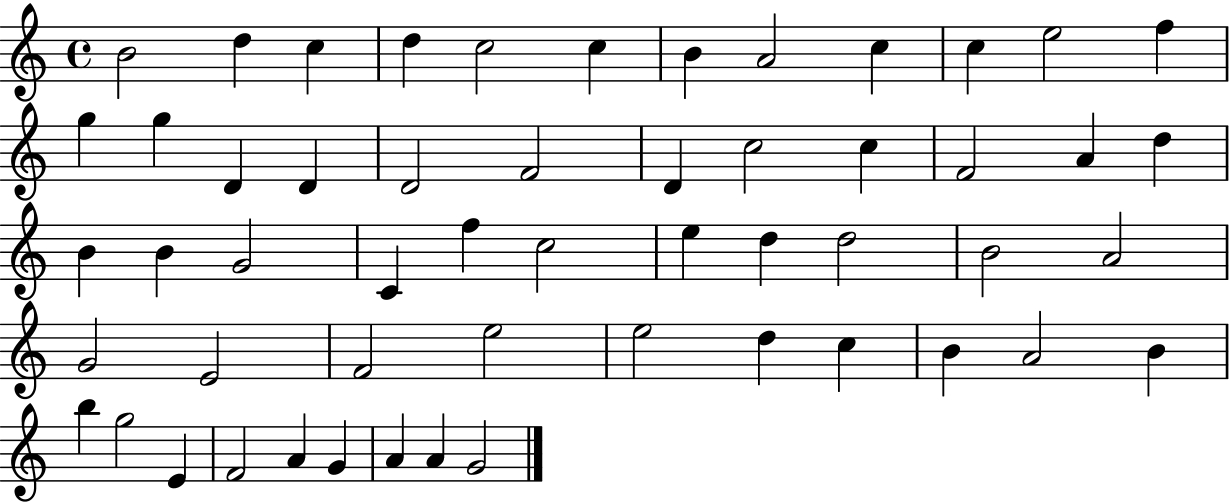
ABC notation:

X:1
T:
M:C
L:1/8
K:C
B4 d2 c2 | d2 c4 c2 | B2 A4 c2 | c2 e4 f2 |
g2 g2 D2 D2 | D4 F4 | D2 c4 c2 | F4 A2 d2 |
B2 B2 G4 | C2 f2 c4 | e2 d2 d4 | B4 A4 |
G4 E4 | F4 e4 | e4 d2 c2 | B2 A4 B2 |
b2 g4 E2 | F4 A2 G2 | A2 A2 G4 |]